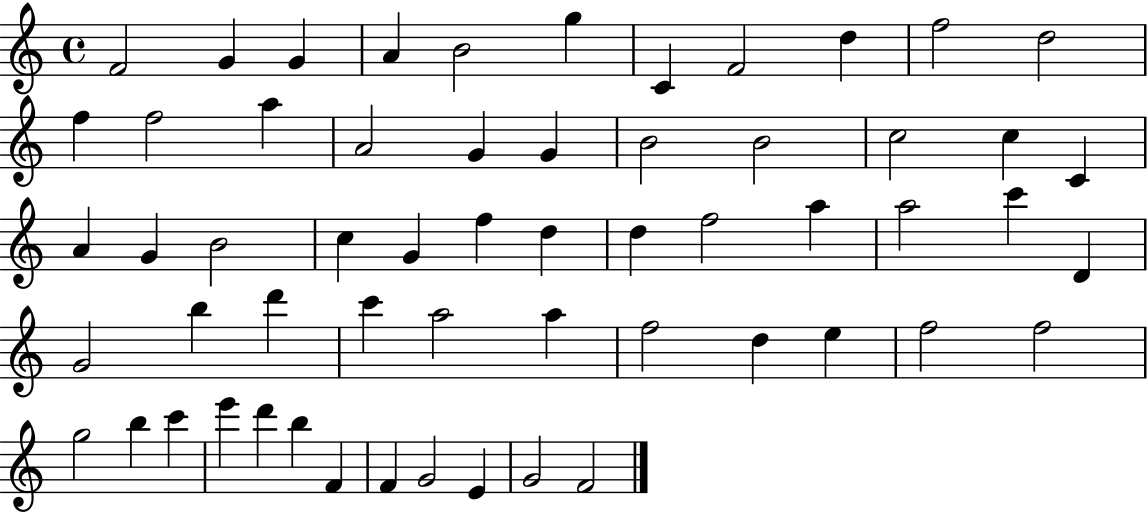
{
  \clef treble
  \time 4/4
  \defaultTimeSignature
  \key c \major
  f'2 g'4 g'4 | a'4 b'2 g''4 | c'4 f'2 d''4 | f''2 d''2 | \break f''4 f''2 a''4 | a'2 g'4 g'4 | b'2 b'2 | c''2 c''4 c'4 | \break a'4 g'4 b'2 | c''4 g'4 f''4 d''4 | d''4 f''2 a''4 | a''2 c'''4 d'4 | \break g'2 b''4 d'''4 | c'''4 a''2 a''4 | f''2 d''4 e''4 | f''2 f''2 | \break g''2 b''4 c'''4 | e'''4 d'''4 b''4 f'4 | f'4 g'2 e'4 | g'2 f'2 | \break \bar "|."
}